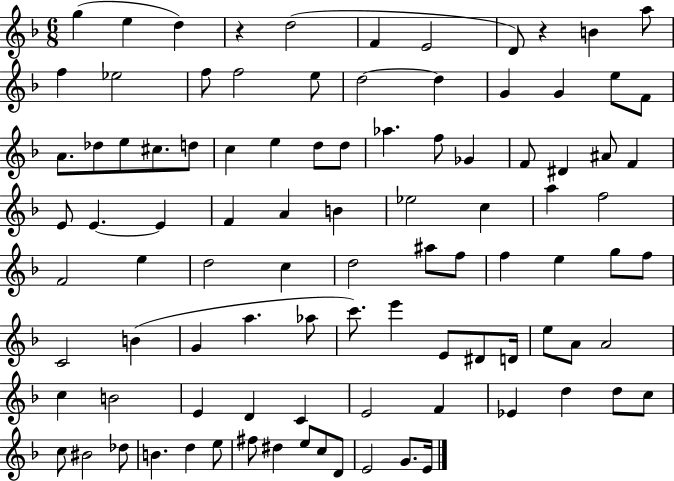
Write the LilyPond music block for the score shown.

{
  \clef treble
  \numericTimeSignature
  \time 6/8
  \key f \major
  g''4( e''4 d''4) | r4 d''2( | f'4 e'2 | d'8) r4 b'4 a''8 | \break f''4 ees''2 | f''8 f''2 e''8 | d''2~ d''4 | g'4 g'4 e''8 f'8 | \break a'8. des''8 e''8 cis''8. d''8 | c''4 e''4 d''8 d''8 | aes''4. f''8 ges'4 | f'8 dis'4 ais'8 f'4 | \break e'8 e'4.~ e'4 | f'4 a'4 b'4 | ees''2 c''4 | a''4 f''2 | \break f'2 e''4 | d''2 c''4 | d''2 ais''8 f''8 | f''4 e''4 g''8 f''8 | \break c'2 b'4( | g'4 a''4. aes''8 | c'''8.) e'''4 e'8 dis'8 d'16 | e''8 a'8 a'2 | \break c''4 b'2 | e'4 d'4 c'4 | e'2 f'4 | ees'4 d''4 d''8 c''8 | \break c''8 bis'2 des''8 | b'4. d''4 e''8 | fis''8 dis''4 e''8 c''8 d'8 | e'2 g'8. e'16 | \break \bar "|."
}